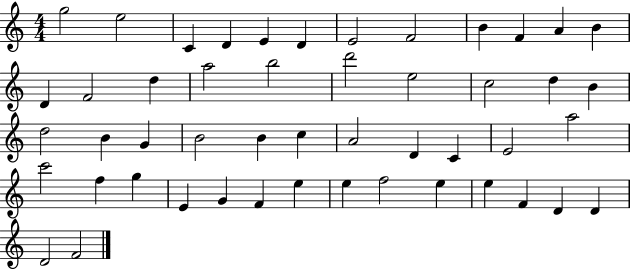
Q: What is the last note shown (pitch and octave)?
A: F4